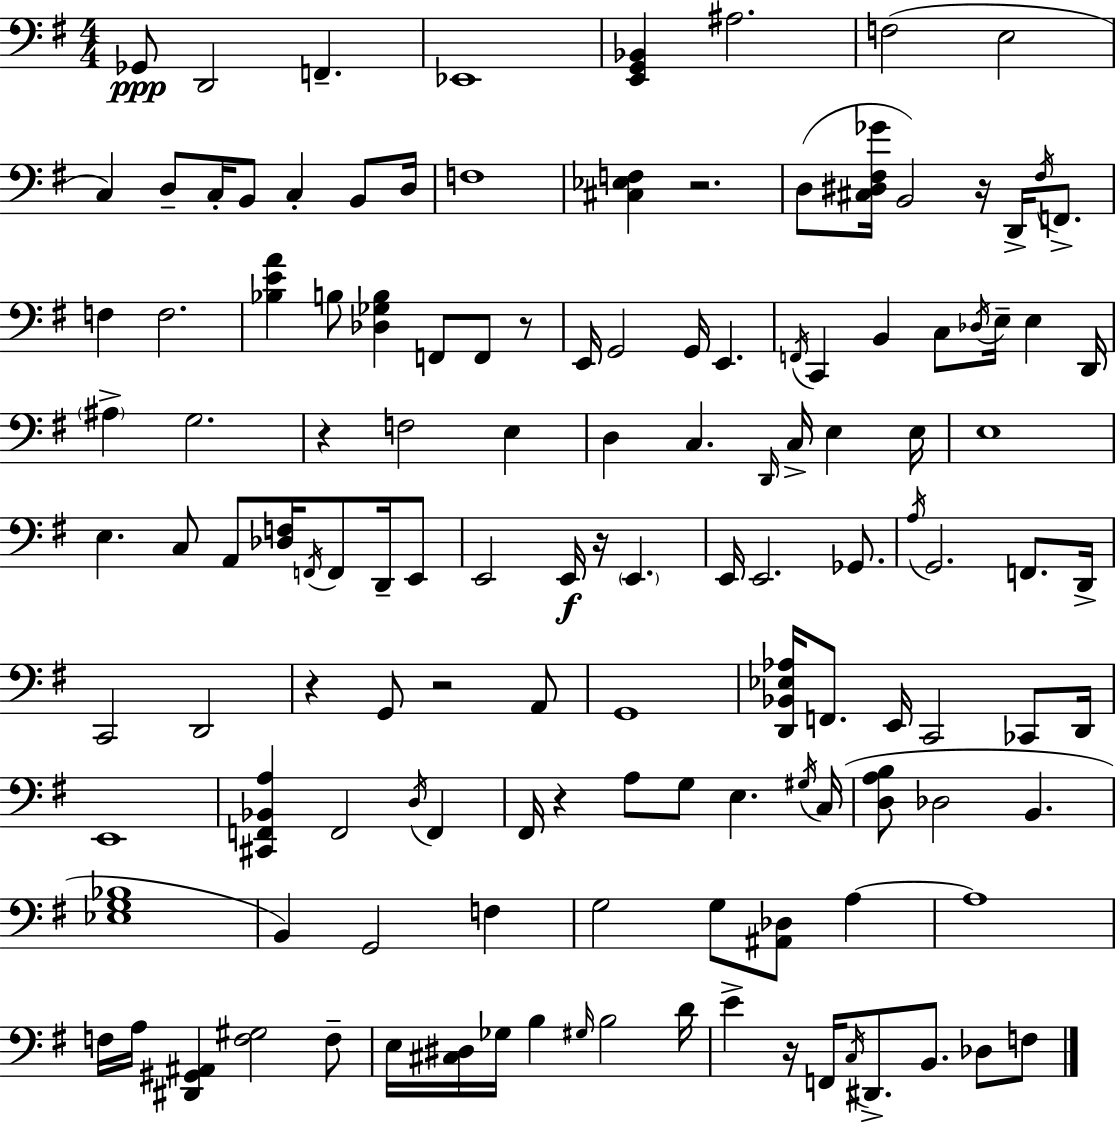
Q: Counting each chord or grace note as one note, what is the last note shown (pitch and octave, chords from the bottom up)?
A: F3